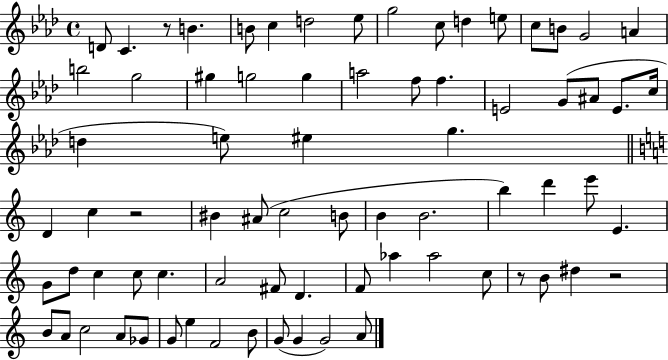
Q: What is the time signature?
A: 4/4